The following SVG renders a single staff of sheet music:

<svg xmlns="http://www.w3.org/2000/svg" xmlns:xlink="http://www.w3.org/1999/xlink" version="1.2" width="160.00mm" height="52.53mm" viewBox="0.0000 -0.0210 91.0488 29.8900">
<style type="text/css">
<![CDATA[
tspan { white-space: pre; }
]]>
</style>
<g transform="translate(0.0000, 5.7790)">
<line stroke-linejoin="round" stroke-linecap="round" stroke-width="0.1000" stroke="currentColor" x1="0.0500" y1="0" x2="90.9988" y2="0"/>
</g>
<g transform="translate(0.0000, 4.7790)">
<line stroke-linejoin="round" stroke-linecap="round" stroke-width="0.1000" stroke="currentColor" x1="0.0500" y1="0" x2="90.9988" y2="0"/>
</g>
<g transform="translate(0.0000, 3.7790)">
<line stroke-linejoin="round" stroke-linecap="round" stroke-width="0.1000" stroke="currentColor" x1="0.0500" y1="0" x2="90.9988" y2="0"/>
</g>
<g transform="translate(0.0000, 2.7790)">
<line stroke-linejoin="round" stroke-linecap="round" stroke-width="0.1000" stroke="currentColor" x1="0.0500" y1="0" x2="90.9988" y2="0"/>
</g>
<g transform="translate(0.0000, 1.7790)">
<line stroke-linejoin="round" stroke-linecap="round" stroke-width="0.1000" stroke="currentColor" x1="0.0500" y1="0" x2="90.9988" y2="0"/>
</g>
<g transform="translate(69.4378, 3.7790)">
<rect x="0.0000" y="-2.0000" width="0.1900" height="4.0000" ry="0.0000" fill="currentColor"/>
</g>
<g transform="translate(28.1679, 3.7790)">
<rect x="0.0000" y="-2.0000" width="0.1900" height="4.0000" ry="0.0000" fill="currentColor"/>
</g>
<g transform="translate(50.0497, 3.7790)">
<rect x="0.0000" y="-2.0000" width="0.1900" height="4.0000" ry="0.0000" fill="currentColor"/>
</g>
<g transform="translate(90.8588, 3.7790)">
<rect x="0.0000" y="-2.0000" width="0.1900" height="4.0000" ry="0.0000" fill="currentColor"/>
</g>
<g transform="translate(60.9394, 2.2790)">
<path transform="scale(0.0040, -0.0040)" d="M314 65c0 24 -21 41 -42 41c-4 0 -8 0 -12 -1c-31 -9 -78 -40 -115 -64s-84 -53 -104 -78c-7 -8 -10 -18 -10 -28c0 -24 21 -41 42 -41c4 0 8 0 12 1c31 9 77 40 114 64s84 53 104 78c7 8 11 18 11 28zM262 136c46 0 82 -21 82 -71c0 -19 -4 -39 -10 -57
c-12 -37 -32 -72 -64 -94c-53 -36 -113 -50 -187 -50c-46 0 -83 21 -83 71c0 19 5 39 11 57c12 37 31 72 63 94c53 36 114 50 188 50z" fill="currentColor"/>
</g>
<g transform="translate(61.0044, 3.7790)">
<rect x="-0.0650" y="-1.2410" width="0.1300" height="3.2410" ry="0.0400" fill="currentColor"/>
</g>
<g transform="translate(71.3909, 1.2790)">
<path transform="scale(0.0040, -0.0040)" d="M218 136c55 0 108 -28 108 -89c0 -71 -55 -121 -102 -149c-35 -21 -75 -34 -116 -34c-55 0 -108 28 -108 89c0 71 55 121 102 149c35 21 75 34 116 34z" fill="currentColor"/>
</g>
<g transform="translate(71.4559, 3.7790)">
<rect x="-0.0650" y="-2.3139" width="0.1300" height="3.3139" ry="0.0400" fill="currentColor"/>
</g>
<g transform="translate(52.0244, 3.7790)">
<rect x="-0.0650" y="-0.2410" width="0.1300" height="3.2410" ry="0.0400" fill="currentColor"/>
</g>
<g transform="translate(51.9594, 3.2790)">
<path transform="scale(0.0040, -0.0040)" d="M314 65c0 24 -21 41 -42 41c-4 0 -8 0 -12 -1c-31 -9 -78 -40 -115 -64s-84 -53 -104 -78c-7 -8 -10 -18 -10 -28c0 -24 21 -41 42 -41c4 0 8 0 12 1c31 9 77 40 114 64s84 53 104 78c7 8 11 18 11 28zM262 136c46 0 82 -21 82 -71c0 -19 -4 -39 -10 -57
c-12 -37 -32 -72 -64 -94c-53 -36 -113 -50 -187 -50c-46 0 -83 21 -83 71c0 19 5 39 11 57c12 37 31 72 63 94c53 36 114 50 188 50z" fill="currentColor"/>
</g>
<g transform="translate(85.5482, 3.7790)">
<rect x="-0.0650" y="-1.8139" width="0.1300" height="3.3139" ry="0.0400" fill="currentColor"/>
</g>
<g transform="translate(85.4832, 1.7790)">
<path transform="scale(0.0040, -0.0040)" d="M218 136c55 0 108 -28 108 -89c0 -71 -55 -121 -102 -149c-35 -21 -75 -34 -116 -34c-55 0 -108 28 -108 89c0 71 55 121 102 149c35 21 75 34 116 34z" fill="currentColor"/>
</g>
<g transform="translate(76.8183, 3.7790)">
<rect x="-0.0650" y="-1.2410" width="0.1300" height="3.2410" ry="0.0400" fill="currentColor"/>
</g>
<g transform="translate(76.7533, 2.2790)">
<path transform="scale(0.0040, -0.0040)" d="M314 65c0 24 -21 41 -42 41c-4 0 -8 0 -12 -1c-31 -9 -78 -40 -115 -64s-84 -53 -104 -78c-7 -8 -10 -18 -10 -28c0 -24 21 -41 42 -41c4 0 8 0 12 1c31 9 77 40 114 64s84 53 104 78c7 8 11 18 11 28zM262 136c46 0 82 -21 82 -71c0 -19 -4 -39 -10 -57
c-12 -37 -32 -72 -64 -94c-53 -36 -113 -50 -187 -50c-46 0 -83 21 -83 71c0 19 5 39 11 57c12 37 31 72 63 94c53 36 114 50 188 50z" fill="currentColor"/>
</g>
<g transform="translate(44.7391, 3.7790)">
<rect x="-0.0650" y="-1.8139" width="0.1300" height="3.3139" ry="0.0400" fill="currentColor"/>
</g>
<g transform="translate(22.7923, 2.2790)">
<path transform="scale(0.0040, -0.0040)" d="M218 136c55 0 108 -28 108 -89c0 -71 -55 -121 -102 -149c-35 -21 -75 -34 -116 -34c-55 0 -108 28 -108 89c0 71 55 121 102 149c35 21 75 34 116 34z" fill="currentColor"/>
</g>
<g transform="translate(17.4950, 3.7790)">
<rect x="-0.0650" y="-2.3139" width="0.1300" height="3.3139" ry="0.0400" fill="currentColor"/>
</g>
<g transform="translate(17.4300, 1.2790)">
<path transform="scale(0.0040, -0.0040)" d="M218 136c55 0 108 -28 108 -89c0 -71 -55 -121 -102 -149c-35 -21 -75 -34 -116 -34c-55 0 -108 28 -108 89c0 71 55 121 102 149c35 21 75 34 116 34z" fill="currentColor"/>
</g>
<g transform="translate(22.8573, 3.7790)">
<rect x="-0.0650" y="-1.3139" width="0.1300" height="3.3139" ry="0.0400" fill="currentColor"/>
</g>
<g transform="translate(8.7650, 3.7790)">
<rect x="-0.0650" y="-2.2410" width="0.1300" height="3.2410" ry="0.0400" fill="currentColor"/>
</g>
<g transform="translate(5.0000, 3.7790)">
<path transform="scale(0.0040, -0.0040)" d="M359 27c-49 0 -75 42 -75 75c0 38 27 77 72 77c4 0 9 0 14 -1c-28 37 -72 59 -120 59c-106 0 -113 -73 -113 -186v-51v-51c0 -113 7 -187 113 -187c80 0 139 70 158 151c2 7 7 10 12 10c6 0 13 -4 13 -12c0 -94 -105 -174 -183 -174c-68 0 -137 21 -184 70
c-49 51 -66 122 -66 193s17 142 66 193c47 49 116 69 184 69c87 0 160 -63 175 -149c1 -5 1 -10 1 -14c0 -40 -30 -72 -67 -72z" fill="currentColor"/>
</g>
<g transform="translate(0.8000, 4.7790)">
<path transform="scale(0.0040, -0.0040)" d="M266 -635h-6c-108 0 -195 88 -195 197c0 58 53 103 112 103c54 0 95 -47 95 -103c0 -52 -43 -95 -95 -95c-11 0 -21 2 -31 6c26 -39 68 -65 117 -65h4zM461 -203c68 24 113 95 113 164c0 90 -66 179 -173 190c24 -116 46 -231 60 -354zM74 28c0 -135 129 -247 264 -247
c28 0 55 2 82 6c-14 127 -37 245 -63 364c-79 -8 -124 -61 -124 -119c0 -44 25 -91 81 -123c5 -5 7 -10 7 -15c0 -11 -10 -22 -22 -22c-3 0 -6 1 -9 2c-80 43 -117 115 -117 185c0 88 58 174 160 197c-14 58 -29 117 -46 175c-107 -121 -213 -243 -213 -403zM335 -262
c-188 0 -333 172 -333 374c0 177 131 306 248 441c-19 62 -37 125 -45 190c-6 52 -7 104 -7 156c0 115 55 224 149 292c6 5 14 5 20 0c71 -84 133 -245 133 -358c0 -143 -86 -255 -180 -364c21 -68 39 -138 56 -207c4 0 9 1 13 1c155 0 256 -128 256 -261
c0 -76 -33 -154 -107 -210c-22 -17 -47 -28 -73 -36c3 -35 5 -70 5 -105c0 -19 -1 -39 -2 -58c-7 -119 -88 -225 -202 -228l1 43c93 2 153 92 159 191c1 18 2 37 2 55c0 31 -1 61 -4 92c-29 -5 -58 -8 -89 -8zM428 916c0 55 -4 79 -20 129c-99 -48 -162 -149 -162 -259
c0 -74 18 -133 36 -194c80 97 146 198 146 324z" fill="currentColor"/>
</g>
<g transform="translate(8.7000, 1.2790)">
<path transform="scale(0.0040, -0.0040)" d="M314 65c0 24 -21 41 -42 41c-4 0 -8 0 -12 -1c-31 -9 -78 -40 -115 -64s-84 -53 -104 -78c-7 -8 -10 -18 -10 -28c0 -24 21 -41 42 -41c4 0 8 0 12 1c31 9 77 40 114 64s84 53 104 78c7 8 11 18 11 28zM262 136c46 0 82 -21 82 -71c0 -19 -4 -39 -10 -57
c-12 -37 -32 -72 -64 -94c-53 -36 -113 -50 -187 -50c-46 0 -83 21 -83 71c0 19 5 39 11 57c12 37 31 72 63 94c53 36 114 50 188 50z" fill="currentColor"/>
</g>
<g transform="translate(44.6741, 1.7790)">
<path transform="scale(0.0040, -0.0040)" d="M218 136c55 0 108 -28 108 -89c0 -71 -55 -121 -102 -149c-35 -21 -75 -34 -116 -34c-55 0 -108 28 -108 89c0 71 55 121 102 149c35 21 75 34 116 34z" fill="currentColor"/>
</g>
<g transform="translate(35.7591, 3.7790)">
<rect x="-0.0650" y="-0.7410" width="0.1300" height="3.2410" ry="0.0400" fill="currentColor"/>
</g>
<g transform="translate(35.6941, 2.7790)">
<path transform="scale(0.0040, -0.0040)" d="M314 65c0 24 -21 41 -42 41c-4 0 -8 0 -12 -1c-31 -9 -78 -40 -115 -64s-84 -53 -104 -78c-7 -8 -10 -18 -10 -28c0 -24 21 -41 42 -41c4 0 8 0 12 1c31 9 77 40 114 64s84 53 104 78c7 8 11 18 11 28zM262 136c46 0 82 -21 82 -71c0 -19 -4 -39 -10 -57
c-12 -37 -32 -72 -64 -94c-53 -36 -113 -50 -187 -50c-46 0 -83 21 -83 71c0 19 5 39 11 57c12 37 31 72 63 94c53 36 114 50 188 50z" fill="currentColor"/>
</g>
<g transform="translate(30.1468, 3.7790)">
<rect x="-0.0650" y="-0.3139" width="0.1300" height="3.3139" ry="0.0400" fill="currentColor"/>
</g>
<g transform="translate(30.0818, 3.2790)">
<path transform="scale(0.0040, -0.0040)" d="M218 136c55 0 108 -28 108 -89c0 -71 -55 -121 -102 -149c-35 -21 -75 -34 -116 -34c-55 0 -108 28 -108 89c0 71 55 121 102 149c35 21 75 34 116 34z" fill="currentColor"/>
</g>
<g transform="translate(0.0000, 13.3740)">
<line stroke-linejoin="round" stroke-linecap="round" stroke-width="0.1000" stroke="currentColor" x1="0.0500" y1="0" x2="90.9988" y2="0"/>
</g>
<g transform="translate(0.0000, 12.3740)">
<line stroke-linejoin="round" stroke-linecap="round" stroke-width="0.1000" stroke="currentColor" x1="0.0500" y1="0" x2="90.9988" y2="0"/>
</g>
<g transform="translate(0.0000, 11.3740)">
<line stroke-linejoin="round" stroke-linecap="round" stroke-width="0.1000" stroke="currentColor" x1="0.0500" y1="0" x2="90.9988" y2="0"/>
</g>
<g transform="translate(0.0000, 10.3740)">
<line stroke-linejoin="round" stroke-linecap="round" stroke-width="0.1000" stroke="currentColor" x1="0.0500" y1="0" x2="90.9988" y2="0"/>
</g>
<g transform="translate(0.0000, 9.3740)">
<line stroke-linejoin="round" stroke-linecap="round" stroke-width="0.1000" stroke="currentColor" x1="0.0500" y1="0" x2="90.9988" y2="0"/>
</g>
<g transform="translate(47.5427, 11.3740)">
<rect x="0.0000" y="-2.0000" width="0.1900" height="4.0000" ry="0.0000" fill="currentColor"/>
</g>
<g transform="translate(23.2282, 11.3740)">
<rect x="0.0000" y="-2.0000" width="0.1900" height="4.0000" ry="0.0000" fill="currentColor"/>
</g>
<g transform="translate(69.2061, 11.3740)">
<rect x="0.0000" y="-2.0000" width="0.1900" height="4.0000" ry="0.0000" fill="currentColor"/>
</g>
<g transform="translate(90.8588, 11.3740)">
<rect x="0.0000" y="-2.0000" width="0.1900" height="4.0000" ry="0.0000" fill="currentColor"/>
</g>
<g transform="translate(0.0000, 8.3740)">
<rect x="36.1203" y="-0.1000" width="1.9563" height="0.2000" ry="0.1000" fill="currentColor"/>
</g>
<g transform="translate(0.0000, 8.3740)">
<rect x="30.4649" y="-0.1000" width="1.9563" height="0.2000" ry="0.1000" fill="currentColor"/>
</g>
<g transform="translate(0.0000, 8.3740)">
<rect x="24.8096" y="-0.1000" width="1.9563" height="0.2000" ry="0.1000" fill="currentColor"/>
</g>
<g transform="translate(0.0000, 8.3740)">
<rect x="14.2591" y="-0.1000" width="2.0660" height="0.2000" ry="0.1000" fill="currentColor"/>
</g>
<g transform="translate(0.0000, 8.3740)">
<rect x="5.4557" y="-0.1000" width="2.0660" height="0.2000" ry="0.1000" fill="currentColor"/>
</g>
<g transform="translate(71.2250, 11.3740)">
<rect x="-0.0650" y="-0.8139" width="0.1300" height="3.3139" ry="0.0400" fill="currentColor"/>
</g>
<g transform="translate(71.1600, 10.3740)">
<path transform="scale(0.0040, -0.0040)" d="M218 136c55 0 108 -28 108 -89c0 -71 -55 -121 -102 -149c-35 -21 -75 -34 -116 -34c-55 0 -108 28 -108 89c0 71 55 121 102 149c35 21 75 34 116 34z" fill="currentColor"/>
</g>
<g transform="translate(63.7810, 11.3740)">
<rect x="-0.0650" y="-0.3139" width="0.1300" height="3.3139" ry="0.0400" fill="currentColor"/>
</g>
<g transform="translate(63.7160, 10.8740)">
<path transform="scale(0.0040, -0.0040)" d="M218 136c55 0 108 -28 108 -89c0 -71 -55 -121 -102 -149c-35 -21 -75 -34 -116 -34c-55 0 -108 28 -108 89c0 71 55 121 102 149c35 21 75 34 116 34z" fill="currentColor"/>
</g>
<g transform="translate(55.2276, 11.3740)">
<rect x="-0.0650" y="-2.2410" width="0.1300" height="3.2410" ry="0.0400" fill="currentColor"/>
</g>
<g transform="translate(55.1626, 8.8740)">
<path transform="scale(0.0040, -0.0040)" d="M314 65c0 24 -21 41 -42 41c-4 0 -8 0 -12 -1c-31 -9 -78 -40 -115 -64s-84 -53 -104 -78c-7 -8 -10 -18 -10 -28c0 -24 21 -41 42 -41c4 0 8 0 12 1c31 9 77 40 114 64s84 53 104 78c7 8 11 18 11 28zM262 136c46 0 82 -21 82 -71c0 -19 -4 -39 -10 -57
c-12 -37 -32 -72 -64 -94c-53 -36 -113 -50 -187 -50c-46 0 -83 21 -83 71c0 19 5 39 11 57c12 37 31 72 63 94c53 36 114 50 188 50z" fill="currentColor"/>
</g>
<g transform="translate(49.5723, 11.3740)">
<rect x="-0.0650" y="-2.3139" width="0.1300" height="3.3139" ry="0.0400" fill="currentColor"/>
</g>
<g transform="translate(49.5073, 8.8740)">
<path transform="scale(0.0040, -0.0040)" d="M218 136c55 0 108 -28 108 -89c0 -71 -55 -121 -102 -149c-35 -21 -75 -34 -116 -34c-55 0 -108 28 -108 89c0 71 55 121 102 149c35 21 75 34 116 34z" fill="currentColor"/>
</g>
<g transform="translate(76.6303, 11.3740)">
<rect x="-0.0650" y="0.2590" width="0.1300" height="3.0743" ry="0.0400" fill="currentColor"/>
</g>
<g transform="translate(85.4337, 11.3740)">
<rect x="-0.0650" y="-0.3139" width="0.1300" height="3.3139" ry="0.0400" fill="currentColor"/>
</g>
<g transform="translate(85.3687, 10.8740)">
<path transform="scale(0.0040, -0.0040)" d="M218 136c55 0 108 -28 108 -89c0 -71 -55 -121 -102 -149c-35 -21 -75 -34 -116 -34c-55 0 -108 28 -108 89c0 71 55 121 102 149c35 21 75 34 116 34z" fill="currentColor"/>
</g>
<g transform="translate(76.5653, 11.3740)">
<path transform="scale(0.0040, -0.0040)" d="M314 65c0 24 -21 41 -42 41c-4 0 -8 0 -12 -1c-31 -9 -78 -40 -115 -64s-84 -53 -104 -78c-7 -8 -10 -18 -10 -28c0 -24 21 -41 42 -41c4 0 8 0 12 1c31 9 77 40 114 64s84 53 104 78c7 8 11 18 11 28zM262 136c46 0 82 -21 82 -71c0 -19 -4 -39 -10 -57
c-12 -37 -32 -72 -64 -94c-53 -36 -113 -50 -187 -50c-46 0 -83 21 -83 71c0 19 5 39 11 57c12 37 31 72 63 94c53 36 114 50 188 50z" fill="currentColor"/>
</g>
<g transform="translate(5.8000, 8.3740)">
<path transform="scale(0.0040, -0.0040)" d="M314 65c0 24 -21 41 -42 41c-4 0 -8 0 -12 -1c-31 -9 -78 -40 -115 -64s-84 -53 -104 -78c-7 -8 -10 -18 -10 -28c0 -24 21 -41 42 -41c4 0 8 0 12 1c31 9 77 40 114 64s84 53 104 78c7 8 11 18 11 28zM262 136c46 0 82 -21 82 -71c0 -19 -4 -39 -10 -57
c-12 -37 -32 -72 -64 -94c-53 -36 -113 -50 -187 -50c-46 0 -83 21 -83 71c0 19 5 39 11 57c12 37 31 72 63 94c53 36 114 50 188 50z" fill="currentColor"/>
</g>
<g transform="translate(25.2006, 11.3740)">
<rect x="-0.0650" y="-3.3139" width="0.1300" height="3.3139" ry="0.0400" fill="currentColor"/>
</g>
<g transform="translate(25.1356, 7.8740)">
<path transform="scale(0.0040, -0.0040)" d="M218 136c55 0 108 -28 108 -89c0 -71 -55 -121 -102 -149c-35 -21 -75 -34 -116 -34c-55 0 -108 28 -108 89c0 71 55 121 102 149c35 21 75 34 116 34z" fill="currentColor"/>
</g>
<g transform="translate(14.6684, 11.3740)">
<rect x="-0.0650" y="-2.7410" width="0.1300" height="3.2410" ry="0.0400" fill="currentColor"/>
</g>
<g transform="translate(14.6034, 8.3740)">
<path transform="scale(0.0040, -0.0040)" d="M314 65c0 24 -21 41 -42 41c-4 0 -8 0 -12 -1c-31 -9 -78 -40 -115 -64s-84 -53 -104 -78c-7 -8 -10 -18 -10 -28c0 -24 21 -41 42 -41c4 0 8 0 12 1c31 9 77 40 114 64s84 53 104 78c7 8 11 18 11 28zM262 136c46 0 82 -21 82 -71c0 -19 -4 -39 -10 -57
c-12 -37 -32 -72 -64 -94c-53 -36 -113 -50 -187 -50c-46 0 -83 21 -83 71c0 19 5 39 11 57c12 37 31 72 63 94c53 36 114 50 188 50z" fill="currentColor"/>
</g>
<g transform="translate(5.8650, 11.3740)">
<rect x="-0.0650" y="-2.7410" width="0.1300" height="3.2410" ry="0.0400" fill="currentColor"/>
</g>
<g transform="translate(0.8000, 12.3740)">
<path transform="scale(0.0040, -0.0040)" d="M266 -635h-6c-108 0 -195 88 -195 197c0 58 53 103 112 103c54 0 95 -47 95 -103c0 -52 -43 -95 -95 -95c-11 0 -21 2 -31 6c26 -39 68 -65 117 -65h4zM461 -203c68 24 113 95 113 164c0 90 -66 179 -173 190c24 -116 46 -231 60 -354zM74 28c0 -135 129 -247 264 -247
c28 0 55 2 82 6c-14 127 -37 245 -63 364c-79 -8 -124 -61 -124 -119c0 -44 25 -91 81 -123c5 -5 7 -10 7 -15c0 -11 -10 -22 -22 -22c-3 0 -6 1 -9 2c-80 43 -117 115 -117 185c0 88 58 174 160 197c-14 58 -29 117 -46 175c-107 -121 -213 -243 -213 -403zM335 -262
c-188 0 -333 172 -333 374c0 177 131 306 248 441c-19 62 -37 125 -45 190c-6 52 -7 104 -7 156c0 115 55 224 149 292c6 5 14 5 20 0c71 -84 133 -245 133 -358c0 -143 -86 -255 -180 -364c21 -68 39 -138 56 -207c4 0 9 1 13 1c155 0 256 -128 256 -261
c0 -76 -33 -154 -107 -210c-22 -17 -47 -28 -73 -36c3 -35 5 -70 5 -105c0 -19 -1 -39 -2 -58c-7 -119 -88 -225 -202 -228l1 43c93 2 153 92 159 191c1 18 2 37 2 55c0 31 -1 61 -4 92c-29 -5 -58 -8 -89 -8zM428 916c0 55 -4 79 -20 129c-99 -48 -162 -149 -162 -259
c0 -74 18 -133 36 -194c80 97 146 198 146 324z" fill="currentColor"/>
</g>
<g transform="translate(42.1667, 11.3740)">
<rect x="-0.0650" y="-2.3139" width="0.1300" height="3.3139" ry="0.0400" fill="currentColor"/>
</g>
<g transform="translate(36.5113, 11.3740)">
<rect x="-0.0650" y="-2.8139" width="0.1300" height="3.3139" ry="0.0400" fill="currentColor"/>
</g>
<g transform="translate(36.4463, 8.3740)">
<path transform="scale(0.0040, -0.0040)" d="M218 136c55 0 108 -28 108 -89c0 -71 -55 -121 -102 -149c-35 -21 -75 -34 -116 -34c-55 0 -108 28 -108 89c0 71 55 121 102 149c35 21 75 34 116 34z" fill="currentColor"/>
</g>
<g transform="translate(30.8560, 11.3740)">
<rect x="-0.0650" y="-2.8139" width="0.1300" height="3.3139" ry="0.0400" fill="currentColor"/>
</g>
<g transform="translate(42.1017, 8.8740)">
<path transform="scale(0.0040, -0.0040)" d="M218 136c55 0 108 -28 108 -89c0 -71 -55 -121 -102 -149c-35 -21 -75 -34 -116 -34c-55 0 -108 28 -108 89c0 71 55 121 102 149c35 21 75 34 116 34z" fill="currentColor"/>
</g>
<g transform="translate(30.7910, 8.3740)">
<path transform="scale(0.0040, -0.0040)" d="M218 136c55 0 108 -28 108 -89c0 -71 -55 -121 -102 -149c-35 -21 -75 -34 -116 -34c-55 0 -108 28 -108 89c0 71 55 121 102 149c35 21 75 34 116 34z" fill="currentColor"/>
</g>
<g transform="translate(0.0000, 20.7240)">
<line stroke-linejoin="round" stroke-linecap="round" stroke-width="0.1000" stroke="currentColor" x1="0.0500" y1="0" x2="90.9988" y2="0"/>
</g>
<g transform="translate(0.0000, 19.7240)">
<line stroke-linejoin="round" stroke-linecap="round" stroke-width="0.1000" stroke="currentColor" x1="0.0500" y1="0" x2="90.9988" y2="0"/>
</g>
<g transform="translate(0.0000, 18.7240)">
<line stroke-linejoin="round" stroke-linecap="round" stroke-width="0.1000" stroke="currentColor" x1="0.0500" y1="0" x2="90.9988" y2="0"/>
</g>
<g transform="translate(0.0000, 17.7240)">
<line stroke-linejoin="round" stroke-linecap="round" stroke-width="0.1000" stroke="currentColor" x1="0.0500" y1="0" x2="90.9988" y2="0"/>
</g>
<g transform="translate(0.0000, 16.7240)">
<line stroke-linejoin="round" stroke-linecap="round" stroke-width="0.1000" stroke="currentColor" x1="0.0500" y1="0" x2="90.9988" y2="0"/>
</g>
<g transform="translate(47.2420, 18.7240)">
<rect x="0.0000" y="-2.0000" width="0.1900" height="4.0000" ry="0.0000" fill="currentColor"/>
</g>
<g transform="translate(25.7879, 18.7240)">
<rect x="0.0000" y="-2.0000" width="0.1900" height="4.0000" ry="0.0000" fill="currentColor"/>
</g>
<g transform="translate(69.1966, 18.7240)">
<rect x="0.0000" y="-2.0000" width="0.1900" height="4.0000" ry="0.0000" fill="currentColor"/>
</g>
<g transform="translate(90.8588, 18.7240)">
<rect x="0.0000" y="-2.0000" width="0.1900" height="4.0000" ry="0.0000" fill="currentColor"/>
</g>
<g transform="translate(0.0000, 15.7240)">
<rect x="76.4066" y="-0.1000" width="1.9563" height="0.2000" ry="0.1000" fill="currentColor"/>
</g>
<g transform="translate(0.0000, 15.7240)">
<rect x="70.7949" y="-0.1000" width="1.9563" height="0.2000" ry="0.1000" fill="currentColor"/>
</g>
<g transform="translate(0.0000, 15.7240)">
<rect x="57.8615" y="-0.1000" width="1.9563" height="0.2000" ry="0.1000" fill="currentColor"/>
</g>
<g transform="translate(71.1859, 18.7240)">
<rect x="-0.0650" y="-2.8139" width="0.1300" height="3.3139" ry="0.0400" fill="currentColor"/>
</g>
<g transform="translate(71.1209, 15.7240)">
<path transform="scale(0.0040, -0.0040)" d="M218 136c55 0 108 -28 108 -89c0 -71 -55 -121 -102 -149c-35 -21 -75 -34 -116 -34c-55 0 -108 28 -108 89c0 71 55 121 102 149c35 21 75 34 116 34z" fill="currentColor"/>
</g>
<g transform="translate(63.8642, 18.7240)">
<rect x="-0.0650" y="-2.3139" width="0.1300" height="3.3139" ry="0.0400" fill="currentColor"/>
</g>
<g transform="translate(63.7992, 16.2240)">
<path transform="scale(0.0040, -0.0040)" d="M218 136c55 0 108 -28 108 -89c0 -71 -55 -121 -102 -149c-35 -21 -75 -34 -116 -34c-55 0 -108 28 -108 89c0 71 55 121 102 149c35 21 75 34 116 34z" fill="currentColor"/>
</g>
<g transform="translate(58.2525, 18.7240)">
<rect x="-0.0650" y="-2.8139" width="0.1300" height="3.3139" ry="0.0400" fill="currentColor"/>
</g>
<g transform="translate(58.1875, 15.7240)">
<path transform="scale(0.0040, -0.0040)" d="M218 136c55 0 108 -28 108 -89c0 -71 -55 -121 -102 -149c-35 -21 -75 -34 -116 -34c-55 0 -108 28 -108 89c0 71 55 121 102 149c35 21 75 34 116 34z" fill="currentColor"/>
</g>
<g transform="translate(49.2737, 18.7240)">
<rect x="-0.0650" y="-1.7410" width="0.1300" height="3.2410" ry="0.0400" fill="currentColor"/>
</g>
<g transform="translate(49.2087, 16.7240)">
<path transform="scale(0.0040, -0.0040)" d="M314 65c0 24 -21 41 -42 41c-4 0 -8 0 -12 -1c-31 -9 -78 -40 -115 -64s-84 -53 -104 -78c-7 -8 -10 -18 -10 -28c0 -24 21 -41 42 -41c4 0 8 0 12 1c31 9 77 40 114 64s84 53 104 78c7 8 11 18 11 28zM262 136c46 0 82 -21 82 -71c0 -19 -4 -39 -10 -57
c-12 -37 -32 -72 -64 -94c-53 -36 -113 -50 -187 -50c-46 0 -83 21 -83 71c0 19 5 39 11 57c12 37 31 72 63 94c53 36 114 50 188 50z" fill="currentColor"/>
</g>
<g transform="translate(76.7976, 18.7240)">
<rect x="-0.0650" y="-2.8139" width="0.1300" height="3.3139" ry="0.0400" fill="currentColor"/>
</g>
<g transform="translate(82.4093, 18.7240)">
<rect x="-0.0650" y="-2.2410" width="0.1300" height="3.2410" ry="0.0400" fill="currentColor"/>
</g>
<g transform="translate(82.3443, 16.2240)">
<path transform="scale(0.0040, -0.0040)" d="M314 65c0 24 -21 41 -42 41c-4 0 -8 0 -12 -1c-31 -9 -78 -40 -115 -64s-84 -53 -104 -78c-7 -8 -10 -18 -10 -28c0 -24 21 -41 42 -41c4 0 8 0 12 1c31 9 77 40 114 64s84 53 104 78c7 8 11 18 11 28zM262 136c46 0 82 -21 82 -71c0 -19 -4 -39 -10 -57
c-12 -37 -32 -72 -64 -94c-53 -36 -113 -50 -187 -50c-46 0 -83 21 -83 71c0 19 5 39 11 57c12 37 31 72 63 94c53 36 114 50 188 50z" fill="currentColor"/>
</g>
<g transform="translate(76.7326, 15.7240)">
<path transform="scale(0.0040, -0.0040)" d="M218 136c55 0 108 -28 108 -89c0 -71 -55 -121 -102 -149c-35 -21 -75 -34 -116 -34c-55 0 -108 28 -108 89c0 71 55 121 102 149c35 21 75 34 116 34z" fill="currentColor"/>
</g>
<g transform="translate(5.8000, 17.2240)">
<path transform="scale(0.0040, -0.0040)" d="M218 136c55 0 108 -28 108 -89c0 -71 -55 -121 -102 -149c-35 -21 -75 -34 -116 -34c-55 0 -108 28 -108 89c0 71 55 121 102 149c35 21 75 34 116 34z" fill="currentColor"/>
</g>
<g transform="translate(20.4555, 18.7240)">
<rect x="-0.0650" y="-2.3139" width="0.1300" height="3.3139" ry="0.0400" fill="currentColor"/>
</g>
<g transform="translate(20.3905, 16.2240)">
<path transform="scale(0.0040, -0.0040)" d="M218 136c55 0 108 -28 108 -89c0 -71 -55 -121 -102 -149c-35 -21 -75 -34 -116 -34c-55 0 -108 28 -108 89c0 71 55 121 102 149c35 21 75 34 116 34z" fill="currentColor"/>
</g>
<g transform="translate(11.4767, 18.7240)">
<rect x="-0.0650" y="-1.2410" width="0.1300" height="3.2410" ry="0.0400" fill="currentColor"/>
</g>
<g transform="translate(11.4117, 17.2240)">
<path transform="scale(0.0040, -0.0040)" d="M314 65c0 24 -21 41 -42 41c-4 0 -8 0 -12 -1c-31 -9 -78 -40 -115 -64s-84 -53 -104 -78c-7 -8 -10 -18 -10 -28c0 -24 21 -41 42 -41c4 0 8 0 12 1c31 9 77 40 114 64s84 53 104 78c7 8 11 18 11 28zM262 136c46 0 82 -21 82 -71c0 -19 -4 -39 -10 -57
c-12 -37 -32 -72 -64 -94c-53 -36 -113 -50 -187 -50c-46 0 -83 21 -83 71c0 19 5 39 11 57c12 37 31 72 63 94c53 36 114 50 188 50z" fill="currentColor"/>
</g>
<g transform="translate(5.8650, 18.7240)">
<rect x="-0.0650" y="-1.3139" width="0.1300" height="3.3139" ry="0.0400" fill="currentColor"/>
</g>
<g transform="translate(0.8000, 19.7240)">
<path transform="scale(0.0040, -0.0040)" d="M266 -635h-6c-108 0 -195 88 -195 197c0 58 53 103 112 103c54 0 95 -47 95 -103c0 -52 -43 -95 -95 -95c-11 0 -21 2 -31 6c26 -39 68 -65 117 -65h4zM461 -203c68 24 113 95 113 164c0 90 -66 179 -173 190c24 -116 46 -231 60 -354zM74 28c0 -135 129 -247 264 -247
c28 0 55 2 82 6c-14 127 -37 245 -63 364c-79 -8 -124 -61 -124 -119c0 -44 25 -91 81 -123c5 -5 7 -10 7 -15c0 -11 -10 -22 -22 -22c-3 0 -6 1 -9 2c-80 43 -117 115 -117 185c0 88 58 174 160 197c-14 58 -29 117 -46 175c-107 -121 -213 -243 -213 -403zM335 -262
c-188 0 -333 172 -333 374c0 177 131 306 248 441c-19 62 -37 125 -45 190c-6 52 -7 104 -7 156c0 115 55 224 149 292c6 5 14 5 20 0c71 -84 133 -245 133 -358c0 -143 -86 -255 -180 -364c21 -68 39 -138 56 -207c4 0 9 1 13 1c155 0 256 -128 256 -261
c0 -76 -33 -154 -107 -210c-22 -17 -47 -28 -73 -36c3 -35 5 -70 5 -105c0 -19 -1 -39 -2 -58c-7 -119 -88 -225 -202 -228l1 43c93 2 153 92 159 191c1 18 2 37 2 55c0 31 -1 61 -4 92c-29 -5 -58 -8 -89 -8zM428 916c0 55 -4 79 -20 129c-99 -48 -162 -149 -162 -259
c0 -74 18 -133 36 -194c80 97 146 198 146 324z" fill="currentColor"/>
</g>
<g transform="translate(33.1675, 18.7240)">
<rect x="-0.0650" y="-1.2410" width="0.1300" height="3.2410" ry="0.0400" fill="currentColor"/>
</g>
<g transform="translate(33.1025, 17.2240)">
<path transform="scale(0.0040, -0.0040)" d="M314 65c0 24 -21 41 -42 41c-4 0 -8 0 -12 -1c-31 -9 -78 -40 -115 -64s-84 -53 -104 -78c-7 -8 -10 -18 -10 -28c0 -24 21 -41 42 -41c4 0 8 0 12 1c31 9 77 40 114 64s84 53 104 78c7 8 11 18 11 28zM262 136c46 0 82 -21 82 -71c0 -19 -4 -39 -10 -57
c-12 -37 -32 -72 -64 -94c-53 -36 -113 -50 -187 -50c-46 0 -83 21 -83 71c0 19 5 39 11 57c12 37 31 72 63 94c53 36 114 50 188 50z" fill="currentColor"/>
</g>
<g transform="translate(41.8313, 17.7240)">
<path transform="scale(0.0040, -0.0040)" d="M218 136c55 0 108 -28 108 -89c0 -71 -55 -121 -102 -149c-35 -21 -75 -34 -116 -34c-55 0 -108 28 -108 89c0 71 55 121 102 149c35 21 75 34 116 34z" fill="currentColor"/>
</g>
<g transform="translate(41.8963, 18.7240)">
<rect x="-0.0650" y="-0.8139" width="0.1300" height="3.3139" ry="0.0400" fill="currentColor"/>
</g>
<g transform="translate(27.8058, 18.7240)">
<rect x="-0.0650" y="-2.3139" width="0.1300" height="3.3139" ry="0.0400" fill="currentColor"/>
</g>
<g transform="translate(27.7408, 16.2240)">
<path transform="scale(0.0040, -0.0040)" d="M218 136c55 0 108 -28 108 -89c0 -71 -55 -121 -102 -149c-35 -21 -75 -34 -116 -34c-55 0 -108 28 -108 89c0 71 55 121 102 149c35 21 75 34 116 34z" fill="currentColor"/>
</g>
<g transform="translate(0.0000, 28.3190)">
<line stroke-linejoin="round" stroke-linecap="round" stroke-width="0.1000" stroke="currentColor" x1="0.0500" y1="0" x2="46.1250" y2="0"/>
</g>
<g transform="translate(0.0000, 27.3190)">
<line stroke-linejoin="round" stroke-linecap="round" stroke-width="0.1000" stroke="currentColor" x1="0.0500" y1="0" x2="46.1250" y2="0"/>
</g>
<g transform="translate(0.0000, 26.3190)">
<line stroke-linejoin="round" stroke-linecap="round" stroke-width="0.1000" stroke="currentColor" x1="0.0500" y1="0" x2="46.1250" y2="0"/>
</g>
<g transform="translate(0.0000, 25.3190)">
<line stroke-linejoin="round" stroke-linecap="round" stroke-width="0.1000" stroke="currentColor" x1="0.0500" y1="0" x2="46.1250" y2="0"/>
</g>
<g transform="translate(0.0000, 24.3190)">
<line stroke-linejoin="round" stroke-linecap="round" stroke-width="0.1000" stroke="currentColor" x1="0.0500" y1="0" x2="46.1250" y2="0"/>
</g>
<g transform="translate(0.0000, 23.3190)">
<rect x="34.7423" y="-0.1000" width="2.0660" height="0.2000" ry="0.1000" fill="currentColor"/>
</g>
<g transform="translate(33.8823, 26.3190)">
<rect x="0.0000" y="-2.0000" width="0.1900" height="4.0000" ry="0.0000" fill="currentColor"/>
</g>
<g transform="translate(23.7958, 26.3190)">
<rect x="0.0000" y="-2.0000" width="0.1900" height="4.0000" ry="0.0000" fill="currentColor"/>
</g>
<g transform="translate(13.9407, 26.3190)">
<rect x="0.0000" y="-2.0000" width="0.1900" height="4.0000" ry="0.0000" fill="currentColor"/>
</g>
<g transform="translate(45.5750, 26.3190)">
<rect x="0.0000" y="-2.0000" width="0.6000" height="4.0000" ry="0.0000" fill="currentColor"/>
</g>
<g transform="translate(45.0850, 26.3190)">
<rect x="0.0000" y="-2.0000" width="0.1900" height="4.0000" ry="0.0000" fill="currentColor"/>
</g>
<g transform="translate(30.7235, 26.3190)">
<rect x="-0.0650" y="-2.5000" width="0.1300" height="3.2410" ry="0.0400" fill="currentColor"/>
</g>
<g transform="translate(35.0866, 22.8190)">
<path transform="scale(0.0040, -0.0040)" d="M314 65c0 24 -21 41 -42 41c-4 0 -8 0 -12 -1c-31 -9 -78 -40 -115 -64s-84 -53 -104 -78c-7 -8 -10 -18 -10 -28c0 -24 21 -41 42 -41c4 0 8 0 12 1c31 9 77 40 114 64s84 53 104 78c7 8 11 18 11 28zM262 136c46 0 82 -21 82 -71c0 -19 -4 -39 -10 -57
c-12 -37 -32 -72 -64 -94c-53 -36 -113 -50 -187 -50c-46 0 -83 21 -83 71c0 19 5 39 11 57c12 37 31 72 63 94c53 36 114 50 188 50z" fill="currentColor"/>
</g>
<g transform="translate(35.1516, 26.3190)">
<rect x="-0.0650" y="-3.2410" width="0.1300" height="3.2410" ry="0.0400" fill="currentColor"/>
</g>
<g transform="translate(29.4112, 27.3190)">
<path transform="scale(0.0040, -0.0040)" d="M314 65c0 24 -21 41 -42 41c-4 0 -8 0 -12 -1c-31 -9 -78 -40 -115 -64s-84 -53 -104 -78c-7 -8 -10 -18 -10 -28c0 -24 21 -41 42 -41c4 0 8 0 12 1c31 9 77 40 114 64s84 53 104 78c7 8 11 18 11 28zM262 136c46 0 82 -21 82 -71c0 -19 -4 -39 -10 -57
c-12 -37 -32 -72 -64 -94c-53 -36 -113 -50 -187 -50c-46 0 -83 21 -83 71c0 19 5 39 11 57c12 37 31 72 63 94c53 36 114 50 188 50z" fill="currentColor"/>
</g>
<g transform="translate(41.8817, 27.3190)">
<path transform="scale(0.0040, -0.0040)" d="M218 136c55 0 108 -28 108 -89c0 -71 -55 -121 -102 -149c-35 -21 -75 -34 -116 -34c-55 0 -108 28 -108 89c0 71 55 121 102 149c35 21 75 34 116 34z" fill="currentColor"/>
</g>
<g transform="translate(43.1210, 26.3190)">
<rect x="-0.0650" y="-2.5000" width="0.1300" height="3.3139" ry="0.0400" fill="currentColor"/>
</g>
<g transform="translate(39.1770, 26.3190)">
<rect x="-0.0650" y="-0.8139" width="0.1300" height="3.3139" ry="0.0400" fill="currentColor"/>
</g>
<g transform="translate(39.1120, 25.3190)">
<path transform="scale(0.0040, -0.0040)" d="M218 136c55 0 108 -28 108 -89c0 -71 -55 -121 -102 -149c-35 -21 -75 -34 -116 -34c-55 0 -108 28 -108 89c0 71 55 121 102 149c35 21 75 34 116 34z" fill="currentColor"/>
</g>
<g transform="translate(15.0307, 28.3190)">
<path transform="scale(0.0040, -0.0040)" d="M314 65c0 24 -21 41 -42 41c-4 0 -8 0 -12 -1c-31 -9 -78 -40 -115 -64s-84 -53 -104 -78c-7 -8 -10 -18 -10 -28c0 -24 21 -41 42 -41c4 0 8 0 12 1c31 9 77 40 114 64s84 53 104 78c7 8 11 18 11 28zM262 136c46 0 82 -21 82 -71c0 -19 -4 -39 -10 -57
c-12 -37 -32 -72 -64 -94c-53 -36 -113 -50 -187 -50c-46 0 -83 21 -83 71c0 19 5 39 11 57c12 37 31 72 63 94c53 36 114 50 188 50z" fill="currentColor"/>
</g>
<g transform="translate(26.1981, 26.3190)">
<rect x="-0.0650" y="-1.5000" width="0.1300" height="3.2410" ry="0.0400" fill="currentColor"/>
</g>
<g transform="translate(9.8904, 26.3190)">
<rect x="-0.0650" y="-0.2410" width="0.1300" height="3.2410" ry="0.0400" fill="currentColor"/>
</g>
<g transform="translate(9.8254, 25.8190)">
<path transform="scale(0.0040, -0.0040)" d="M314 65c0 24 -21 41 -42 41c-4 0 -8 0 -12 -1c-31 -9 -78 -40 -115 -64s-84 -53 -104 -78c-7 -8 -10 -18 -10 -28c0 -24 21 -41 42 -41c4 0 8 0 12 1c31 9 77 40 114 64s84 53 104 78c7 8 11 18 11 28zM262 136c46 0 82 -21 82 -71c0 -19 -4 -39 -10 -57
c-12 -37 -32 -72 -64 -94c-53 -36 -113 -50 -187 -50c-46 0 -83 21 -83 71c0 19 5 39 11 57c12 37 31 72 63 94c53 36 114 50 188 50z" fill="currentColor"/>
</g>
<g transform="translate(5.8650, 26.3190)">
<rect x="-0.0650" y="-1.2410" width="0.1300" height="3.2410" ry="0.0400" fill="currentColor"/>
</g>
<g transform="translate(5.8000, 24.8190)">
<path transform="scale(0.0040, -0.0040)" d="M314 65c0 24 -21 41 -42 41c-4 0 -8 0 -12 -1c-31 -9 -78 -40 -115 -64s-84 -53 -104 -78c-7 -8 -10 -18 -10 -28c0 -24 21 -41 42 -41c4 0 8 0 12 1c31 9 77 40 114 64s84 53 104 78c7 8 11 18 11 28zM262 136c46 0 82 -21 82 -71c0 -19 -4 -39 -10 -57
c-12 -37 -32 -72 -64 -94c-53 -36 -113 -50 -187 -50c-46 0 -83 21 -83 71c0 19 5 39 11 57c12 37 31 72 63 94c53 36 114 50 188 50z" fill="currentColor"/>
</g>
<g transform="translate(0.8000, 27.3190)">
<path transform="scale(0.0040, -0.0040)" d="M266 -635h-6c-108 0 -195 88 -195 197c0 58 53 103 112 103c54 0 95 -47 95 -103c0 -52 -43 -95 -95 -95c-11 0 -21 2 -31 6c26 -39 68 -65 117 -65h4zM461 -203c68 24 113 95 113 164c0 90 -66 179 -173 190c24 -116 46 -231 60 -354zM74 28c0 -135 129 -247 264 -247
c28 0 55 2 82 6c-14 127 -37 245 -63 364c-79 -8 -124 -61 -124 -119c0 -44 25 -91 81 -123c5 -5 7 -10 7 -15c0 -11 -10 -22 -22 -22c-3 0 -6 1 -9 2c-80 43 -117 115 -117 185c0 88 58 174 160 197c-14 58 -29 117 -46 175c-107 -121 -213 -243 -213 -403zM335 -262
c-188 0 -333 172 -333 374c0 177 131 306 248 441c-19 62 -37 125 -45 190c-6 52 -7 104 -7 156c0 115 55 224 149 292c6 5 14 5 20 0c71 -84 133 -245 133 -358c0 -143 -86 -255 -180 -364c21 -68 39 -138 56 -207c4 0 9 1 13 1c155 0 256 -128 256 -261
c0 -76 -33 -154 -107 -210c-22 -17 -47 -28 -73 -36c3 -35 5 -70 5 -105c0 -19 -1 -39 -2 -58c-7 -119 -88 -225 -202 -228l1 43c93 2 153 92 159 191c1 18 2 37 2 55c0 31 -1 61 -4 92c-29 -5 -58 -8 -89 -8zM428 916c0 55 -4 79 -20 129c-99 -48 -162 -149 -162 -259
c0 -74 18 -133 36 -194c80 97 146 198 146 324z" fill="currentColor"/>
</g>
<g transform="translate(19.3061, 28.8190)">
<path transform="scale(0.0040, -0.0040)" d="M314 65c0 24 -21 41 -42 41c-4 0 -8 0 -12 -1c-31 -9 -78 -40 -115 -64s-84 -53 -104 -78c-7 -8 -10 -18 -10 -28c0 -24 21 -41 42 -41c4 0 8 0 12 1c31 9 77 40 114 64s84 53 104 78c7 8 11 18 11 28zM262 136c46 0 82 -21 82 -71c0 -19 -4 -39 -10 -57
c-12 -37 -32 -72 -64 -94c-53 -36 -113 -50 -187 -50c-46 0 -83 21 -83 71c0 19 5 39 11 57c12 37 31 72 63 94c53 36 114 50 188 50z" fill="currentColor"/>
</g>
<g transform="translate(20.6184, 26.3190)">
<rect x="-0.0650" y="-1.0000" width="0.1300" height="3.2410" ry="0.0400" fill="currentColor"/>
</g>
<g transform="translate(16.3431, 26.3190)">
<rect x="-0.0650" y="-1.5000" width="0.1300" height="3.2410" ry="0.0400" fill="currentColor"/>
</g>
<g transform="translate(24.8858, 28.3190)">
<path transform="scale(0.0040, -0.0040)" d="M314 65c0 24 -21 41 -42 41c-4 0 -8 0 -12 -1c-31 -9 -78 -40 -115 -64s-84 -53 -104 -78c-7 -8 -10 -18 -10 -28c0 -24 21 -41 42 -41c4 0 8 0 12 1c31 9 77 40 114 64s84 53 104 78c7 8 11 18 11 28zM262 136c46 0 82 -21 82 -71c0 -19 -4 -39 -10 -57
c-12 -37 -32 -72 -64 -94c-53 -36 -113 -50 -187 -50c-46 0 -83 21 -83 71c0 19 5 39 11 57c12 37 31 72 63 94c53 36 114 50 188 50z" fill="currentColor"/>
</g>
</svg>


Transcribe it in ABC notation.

X:1
T:
M:C
L:1/8
K:C
g4 g2 e2 | c2 d4 f2 | c4 e4 | g2 e4 f2 |
a4 a4 | b2 a2 a2 g2 | g2 g4 c2 | d2 B4 c2 |
e2 e4 g2 | g2 e4 d2 | f4 a2 g2 | a2 a2 g4 |
e4 c4 | E4 D4 | E4 G4 | b4 d2 G2 |]